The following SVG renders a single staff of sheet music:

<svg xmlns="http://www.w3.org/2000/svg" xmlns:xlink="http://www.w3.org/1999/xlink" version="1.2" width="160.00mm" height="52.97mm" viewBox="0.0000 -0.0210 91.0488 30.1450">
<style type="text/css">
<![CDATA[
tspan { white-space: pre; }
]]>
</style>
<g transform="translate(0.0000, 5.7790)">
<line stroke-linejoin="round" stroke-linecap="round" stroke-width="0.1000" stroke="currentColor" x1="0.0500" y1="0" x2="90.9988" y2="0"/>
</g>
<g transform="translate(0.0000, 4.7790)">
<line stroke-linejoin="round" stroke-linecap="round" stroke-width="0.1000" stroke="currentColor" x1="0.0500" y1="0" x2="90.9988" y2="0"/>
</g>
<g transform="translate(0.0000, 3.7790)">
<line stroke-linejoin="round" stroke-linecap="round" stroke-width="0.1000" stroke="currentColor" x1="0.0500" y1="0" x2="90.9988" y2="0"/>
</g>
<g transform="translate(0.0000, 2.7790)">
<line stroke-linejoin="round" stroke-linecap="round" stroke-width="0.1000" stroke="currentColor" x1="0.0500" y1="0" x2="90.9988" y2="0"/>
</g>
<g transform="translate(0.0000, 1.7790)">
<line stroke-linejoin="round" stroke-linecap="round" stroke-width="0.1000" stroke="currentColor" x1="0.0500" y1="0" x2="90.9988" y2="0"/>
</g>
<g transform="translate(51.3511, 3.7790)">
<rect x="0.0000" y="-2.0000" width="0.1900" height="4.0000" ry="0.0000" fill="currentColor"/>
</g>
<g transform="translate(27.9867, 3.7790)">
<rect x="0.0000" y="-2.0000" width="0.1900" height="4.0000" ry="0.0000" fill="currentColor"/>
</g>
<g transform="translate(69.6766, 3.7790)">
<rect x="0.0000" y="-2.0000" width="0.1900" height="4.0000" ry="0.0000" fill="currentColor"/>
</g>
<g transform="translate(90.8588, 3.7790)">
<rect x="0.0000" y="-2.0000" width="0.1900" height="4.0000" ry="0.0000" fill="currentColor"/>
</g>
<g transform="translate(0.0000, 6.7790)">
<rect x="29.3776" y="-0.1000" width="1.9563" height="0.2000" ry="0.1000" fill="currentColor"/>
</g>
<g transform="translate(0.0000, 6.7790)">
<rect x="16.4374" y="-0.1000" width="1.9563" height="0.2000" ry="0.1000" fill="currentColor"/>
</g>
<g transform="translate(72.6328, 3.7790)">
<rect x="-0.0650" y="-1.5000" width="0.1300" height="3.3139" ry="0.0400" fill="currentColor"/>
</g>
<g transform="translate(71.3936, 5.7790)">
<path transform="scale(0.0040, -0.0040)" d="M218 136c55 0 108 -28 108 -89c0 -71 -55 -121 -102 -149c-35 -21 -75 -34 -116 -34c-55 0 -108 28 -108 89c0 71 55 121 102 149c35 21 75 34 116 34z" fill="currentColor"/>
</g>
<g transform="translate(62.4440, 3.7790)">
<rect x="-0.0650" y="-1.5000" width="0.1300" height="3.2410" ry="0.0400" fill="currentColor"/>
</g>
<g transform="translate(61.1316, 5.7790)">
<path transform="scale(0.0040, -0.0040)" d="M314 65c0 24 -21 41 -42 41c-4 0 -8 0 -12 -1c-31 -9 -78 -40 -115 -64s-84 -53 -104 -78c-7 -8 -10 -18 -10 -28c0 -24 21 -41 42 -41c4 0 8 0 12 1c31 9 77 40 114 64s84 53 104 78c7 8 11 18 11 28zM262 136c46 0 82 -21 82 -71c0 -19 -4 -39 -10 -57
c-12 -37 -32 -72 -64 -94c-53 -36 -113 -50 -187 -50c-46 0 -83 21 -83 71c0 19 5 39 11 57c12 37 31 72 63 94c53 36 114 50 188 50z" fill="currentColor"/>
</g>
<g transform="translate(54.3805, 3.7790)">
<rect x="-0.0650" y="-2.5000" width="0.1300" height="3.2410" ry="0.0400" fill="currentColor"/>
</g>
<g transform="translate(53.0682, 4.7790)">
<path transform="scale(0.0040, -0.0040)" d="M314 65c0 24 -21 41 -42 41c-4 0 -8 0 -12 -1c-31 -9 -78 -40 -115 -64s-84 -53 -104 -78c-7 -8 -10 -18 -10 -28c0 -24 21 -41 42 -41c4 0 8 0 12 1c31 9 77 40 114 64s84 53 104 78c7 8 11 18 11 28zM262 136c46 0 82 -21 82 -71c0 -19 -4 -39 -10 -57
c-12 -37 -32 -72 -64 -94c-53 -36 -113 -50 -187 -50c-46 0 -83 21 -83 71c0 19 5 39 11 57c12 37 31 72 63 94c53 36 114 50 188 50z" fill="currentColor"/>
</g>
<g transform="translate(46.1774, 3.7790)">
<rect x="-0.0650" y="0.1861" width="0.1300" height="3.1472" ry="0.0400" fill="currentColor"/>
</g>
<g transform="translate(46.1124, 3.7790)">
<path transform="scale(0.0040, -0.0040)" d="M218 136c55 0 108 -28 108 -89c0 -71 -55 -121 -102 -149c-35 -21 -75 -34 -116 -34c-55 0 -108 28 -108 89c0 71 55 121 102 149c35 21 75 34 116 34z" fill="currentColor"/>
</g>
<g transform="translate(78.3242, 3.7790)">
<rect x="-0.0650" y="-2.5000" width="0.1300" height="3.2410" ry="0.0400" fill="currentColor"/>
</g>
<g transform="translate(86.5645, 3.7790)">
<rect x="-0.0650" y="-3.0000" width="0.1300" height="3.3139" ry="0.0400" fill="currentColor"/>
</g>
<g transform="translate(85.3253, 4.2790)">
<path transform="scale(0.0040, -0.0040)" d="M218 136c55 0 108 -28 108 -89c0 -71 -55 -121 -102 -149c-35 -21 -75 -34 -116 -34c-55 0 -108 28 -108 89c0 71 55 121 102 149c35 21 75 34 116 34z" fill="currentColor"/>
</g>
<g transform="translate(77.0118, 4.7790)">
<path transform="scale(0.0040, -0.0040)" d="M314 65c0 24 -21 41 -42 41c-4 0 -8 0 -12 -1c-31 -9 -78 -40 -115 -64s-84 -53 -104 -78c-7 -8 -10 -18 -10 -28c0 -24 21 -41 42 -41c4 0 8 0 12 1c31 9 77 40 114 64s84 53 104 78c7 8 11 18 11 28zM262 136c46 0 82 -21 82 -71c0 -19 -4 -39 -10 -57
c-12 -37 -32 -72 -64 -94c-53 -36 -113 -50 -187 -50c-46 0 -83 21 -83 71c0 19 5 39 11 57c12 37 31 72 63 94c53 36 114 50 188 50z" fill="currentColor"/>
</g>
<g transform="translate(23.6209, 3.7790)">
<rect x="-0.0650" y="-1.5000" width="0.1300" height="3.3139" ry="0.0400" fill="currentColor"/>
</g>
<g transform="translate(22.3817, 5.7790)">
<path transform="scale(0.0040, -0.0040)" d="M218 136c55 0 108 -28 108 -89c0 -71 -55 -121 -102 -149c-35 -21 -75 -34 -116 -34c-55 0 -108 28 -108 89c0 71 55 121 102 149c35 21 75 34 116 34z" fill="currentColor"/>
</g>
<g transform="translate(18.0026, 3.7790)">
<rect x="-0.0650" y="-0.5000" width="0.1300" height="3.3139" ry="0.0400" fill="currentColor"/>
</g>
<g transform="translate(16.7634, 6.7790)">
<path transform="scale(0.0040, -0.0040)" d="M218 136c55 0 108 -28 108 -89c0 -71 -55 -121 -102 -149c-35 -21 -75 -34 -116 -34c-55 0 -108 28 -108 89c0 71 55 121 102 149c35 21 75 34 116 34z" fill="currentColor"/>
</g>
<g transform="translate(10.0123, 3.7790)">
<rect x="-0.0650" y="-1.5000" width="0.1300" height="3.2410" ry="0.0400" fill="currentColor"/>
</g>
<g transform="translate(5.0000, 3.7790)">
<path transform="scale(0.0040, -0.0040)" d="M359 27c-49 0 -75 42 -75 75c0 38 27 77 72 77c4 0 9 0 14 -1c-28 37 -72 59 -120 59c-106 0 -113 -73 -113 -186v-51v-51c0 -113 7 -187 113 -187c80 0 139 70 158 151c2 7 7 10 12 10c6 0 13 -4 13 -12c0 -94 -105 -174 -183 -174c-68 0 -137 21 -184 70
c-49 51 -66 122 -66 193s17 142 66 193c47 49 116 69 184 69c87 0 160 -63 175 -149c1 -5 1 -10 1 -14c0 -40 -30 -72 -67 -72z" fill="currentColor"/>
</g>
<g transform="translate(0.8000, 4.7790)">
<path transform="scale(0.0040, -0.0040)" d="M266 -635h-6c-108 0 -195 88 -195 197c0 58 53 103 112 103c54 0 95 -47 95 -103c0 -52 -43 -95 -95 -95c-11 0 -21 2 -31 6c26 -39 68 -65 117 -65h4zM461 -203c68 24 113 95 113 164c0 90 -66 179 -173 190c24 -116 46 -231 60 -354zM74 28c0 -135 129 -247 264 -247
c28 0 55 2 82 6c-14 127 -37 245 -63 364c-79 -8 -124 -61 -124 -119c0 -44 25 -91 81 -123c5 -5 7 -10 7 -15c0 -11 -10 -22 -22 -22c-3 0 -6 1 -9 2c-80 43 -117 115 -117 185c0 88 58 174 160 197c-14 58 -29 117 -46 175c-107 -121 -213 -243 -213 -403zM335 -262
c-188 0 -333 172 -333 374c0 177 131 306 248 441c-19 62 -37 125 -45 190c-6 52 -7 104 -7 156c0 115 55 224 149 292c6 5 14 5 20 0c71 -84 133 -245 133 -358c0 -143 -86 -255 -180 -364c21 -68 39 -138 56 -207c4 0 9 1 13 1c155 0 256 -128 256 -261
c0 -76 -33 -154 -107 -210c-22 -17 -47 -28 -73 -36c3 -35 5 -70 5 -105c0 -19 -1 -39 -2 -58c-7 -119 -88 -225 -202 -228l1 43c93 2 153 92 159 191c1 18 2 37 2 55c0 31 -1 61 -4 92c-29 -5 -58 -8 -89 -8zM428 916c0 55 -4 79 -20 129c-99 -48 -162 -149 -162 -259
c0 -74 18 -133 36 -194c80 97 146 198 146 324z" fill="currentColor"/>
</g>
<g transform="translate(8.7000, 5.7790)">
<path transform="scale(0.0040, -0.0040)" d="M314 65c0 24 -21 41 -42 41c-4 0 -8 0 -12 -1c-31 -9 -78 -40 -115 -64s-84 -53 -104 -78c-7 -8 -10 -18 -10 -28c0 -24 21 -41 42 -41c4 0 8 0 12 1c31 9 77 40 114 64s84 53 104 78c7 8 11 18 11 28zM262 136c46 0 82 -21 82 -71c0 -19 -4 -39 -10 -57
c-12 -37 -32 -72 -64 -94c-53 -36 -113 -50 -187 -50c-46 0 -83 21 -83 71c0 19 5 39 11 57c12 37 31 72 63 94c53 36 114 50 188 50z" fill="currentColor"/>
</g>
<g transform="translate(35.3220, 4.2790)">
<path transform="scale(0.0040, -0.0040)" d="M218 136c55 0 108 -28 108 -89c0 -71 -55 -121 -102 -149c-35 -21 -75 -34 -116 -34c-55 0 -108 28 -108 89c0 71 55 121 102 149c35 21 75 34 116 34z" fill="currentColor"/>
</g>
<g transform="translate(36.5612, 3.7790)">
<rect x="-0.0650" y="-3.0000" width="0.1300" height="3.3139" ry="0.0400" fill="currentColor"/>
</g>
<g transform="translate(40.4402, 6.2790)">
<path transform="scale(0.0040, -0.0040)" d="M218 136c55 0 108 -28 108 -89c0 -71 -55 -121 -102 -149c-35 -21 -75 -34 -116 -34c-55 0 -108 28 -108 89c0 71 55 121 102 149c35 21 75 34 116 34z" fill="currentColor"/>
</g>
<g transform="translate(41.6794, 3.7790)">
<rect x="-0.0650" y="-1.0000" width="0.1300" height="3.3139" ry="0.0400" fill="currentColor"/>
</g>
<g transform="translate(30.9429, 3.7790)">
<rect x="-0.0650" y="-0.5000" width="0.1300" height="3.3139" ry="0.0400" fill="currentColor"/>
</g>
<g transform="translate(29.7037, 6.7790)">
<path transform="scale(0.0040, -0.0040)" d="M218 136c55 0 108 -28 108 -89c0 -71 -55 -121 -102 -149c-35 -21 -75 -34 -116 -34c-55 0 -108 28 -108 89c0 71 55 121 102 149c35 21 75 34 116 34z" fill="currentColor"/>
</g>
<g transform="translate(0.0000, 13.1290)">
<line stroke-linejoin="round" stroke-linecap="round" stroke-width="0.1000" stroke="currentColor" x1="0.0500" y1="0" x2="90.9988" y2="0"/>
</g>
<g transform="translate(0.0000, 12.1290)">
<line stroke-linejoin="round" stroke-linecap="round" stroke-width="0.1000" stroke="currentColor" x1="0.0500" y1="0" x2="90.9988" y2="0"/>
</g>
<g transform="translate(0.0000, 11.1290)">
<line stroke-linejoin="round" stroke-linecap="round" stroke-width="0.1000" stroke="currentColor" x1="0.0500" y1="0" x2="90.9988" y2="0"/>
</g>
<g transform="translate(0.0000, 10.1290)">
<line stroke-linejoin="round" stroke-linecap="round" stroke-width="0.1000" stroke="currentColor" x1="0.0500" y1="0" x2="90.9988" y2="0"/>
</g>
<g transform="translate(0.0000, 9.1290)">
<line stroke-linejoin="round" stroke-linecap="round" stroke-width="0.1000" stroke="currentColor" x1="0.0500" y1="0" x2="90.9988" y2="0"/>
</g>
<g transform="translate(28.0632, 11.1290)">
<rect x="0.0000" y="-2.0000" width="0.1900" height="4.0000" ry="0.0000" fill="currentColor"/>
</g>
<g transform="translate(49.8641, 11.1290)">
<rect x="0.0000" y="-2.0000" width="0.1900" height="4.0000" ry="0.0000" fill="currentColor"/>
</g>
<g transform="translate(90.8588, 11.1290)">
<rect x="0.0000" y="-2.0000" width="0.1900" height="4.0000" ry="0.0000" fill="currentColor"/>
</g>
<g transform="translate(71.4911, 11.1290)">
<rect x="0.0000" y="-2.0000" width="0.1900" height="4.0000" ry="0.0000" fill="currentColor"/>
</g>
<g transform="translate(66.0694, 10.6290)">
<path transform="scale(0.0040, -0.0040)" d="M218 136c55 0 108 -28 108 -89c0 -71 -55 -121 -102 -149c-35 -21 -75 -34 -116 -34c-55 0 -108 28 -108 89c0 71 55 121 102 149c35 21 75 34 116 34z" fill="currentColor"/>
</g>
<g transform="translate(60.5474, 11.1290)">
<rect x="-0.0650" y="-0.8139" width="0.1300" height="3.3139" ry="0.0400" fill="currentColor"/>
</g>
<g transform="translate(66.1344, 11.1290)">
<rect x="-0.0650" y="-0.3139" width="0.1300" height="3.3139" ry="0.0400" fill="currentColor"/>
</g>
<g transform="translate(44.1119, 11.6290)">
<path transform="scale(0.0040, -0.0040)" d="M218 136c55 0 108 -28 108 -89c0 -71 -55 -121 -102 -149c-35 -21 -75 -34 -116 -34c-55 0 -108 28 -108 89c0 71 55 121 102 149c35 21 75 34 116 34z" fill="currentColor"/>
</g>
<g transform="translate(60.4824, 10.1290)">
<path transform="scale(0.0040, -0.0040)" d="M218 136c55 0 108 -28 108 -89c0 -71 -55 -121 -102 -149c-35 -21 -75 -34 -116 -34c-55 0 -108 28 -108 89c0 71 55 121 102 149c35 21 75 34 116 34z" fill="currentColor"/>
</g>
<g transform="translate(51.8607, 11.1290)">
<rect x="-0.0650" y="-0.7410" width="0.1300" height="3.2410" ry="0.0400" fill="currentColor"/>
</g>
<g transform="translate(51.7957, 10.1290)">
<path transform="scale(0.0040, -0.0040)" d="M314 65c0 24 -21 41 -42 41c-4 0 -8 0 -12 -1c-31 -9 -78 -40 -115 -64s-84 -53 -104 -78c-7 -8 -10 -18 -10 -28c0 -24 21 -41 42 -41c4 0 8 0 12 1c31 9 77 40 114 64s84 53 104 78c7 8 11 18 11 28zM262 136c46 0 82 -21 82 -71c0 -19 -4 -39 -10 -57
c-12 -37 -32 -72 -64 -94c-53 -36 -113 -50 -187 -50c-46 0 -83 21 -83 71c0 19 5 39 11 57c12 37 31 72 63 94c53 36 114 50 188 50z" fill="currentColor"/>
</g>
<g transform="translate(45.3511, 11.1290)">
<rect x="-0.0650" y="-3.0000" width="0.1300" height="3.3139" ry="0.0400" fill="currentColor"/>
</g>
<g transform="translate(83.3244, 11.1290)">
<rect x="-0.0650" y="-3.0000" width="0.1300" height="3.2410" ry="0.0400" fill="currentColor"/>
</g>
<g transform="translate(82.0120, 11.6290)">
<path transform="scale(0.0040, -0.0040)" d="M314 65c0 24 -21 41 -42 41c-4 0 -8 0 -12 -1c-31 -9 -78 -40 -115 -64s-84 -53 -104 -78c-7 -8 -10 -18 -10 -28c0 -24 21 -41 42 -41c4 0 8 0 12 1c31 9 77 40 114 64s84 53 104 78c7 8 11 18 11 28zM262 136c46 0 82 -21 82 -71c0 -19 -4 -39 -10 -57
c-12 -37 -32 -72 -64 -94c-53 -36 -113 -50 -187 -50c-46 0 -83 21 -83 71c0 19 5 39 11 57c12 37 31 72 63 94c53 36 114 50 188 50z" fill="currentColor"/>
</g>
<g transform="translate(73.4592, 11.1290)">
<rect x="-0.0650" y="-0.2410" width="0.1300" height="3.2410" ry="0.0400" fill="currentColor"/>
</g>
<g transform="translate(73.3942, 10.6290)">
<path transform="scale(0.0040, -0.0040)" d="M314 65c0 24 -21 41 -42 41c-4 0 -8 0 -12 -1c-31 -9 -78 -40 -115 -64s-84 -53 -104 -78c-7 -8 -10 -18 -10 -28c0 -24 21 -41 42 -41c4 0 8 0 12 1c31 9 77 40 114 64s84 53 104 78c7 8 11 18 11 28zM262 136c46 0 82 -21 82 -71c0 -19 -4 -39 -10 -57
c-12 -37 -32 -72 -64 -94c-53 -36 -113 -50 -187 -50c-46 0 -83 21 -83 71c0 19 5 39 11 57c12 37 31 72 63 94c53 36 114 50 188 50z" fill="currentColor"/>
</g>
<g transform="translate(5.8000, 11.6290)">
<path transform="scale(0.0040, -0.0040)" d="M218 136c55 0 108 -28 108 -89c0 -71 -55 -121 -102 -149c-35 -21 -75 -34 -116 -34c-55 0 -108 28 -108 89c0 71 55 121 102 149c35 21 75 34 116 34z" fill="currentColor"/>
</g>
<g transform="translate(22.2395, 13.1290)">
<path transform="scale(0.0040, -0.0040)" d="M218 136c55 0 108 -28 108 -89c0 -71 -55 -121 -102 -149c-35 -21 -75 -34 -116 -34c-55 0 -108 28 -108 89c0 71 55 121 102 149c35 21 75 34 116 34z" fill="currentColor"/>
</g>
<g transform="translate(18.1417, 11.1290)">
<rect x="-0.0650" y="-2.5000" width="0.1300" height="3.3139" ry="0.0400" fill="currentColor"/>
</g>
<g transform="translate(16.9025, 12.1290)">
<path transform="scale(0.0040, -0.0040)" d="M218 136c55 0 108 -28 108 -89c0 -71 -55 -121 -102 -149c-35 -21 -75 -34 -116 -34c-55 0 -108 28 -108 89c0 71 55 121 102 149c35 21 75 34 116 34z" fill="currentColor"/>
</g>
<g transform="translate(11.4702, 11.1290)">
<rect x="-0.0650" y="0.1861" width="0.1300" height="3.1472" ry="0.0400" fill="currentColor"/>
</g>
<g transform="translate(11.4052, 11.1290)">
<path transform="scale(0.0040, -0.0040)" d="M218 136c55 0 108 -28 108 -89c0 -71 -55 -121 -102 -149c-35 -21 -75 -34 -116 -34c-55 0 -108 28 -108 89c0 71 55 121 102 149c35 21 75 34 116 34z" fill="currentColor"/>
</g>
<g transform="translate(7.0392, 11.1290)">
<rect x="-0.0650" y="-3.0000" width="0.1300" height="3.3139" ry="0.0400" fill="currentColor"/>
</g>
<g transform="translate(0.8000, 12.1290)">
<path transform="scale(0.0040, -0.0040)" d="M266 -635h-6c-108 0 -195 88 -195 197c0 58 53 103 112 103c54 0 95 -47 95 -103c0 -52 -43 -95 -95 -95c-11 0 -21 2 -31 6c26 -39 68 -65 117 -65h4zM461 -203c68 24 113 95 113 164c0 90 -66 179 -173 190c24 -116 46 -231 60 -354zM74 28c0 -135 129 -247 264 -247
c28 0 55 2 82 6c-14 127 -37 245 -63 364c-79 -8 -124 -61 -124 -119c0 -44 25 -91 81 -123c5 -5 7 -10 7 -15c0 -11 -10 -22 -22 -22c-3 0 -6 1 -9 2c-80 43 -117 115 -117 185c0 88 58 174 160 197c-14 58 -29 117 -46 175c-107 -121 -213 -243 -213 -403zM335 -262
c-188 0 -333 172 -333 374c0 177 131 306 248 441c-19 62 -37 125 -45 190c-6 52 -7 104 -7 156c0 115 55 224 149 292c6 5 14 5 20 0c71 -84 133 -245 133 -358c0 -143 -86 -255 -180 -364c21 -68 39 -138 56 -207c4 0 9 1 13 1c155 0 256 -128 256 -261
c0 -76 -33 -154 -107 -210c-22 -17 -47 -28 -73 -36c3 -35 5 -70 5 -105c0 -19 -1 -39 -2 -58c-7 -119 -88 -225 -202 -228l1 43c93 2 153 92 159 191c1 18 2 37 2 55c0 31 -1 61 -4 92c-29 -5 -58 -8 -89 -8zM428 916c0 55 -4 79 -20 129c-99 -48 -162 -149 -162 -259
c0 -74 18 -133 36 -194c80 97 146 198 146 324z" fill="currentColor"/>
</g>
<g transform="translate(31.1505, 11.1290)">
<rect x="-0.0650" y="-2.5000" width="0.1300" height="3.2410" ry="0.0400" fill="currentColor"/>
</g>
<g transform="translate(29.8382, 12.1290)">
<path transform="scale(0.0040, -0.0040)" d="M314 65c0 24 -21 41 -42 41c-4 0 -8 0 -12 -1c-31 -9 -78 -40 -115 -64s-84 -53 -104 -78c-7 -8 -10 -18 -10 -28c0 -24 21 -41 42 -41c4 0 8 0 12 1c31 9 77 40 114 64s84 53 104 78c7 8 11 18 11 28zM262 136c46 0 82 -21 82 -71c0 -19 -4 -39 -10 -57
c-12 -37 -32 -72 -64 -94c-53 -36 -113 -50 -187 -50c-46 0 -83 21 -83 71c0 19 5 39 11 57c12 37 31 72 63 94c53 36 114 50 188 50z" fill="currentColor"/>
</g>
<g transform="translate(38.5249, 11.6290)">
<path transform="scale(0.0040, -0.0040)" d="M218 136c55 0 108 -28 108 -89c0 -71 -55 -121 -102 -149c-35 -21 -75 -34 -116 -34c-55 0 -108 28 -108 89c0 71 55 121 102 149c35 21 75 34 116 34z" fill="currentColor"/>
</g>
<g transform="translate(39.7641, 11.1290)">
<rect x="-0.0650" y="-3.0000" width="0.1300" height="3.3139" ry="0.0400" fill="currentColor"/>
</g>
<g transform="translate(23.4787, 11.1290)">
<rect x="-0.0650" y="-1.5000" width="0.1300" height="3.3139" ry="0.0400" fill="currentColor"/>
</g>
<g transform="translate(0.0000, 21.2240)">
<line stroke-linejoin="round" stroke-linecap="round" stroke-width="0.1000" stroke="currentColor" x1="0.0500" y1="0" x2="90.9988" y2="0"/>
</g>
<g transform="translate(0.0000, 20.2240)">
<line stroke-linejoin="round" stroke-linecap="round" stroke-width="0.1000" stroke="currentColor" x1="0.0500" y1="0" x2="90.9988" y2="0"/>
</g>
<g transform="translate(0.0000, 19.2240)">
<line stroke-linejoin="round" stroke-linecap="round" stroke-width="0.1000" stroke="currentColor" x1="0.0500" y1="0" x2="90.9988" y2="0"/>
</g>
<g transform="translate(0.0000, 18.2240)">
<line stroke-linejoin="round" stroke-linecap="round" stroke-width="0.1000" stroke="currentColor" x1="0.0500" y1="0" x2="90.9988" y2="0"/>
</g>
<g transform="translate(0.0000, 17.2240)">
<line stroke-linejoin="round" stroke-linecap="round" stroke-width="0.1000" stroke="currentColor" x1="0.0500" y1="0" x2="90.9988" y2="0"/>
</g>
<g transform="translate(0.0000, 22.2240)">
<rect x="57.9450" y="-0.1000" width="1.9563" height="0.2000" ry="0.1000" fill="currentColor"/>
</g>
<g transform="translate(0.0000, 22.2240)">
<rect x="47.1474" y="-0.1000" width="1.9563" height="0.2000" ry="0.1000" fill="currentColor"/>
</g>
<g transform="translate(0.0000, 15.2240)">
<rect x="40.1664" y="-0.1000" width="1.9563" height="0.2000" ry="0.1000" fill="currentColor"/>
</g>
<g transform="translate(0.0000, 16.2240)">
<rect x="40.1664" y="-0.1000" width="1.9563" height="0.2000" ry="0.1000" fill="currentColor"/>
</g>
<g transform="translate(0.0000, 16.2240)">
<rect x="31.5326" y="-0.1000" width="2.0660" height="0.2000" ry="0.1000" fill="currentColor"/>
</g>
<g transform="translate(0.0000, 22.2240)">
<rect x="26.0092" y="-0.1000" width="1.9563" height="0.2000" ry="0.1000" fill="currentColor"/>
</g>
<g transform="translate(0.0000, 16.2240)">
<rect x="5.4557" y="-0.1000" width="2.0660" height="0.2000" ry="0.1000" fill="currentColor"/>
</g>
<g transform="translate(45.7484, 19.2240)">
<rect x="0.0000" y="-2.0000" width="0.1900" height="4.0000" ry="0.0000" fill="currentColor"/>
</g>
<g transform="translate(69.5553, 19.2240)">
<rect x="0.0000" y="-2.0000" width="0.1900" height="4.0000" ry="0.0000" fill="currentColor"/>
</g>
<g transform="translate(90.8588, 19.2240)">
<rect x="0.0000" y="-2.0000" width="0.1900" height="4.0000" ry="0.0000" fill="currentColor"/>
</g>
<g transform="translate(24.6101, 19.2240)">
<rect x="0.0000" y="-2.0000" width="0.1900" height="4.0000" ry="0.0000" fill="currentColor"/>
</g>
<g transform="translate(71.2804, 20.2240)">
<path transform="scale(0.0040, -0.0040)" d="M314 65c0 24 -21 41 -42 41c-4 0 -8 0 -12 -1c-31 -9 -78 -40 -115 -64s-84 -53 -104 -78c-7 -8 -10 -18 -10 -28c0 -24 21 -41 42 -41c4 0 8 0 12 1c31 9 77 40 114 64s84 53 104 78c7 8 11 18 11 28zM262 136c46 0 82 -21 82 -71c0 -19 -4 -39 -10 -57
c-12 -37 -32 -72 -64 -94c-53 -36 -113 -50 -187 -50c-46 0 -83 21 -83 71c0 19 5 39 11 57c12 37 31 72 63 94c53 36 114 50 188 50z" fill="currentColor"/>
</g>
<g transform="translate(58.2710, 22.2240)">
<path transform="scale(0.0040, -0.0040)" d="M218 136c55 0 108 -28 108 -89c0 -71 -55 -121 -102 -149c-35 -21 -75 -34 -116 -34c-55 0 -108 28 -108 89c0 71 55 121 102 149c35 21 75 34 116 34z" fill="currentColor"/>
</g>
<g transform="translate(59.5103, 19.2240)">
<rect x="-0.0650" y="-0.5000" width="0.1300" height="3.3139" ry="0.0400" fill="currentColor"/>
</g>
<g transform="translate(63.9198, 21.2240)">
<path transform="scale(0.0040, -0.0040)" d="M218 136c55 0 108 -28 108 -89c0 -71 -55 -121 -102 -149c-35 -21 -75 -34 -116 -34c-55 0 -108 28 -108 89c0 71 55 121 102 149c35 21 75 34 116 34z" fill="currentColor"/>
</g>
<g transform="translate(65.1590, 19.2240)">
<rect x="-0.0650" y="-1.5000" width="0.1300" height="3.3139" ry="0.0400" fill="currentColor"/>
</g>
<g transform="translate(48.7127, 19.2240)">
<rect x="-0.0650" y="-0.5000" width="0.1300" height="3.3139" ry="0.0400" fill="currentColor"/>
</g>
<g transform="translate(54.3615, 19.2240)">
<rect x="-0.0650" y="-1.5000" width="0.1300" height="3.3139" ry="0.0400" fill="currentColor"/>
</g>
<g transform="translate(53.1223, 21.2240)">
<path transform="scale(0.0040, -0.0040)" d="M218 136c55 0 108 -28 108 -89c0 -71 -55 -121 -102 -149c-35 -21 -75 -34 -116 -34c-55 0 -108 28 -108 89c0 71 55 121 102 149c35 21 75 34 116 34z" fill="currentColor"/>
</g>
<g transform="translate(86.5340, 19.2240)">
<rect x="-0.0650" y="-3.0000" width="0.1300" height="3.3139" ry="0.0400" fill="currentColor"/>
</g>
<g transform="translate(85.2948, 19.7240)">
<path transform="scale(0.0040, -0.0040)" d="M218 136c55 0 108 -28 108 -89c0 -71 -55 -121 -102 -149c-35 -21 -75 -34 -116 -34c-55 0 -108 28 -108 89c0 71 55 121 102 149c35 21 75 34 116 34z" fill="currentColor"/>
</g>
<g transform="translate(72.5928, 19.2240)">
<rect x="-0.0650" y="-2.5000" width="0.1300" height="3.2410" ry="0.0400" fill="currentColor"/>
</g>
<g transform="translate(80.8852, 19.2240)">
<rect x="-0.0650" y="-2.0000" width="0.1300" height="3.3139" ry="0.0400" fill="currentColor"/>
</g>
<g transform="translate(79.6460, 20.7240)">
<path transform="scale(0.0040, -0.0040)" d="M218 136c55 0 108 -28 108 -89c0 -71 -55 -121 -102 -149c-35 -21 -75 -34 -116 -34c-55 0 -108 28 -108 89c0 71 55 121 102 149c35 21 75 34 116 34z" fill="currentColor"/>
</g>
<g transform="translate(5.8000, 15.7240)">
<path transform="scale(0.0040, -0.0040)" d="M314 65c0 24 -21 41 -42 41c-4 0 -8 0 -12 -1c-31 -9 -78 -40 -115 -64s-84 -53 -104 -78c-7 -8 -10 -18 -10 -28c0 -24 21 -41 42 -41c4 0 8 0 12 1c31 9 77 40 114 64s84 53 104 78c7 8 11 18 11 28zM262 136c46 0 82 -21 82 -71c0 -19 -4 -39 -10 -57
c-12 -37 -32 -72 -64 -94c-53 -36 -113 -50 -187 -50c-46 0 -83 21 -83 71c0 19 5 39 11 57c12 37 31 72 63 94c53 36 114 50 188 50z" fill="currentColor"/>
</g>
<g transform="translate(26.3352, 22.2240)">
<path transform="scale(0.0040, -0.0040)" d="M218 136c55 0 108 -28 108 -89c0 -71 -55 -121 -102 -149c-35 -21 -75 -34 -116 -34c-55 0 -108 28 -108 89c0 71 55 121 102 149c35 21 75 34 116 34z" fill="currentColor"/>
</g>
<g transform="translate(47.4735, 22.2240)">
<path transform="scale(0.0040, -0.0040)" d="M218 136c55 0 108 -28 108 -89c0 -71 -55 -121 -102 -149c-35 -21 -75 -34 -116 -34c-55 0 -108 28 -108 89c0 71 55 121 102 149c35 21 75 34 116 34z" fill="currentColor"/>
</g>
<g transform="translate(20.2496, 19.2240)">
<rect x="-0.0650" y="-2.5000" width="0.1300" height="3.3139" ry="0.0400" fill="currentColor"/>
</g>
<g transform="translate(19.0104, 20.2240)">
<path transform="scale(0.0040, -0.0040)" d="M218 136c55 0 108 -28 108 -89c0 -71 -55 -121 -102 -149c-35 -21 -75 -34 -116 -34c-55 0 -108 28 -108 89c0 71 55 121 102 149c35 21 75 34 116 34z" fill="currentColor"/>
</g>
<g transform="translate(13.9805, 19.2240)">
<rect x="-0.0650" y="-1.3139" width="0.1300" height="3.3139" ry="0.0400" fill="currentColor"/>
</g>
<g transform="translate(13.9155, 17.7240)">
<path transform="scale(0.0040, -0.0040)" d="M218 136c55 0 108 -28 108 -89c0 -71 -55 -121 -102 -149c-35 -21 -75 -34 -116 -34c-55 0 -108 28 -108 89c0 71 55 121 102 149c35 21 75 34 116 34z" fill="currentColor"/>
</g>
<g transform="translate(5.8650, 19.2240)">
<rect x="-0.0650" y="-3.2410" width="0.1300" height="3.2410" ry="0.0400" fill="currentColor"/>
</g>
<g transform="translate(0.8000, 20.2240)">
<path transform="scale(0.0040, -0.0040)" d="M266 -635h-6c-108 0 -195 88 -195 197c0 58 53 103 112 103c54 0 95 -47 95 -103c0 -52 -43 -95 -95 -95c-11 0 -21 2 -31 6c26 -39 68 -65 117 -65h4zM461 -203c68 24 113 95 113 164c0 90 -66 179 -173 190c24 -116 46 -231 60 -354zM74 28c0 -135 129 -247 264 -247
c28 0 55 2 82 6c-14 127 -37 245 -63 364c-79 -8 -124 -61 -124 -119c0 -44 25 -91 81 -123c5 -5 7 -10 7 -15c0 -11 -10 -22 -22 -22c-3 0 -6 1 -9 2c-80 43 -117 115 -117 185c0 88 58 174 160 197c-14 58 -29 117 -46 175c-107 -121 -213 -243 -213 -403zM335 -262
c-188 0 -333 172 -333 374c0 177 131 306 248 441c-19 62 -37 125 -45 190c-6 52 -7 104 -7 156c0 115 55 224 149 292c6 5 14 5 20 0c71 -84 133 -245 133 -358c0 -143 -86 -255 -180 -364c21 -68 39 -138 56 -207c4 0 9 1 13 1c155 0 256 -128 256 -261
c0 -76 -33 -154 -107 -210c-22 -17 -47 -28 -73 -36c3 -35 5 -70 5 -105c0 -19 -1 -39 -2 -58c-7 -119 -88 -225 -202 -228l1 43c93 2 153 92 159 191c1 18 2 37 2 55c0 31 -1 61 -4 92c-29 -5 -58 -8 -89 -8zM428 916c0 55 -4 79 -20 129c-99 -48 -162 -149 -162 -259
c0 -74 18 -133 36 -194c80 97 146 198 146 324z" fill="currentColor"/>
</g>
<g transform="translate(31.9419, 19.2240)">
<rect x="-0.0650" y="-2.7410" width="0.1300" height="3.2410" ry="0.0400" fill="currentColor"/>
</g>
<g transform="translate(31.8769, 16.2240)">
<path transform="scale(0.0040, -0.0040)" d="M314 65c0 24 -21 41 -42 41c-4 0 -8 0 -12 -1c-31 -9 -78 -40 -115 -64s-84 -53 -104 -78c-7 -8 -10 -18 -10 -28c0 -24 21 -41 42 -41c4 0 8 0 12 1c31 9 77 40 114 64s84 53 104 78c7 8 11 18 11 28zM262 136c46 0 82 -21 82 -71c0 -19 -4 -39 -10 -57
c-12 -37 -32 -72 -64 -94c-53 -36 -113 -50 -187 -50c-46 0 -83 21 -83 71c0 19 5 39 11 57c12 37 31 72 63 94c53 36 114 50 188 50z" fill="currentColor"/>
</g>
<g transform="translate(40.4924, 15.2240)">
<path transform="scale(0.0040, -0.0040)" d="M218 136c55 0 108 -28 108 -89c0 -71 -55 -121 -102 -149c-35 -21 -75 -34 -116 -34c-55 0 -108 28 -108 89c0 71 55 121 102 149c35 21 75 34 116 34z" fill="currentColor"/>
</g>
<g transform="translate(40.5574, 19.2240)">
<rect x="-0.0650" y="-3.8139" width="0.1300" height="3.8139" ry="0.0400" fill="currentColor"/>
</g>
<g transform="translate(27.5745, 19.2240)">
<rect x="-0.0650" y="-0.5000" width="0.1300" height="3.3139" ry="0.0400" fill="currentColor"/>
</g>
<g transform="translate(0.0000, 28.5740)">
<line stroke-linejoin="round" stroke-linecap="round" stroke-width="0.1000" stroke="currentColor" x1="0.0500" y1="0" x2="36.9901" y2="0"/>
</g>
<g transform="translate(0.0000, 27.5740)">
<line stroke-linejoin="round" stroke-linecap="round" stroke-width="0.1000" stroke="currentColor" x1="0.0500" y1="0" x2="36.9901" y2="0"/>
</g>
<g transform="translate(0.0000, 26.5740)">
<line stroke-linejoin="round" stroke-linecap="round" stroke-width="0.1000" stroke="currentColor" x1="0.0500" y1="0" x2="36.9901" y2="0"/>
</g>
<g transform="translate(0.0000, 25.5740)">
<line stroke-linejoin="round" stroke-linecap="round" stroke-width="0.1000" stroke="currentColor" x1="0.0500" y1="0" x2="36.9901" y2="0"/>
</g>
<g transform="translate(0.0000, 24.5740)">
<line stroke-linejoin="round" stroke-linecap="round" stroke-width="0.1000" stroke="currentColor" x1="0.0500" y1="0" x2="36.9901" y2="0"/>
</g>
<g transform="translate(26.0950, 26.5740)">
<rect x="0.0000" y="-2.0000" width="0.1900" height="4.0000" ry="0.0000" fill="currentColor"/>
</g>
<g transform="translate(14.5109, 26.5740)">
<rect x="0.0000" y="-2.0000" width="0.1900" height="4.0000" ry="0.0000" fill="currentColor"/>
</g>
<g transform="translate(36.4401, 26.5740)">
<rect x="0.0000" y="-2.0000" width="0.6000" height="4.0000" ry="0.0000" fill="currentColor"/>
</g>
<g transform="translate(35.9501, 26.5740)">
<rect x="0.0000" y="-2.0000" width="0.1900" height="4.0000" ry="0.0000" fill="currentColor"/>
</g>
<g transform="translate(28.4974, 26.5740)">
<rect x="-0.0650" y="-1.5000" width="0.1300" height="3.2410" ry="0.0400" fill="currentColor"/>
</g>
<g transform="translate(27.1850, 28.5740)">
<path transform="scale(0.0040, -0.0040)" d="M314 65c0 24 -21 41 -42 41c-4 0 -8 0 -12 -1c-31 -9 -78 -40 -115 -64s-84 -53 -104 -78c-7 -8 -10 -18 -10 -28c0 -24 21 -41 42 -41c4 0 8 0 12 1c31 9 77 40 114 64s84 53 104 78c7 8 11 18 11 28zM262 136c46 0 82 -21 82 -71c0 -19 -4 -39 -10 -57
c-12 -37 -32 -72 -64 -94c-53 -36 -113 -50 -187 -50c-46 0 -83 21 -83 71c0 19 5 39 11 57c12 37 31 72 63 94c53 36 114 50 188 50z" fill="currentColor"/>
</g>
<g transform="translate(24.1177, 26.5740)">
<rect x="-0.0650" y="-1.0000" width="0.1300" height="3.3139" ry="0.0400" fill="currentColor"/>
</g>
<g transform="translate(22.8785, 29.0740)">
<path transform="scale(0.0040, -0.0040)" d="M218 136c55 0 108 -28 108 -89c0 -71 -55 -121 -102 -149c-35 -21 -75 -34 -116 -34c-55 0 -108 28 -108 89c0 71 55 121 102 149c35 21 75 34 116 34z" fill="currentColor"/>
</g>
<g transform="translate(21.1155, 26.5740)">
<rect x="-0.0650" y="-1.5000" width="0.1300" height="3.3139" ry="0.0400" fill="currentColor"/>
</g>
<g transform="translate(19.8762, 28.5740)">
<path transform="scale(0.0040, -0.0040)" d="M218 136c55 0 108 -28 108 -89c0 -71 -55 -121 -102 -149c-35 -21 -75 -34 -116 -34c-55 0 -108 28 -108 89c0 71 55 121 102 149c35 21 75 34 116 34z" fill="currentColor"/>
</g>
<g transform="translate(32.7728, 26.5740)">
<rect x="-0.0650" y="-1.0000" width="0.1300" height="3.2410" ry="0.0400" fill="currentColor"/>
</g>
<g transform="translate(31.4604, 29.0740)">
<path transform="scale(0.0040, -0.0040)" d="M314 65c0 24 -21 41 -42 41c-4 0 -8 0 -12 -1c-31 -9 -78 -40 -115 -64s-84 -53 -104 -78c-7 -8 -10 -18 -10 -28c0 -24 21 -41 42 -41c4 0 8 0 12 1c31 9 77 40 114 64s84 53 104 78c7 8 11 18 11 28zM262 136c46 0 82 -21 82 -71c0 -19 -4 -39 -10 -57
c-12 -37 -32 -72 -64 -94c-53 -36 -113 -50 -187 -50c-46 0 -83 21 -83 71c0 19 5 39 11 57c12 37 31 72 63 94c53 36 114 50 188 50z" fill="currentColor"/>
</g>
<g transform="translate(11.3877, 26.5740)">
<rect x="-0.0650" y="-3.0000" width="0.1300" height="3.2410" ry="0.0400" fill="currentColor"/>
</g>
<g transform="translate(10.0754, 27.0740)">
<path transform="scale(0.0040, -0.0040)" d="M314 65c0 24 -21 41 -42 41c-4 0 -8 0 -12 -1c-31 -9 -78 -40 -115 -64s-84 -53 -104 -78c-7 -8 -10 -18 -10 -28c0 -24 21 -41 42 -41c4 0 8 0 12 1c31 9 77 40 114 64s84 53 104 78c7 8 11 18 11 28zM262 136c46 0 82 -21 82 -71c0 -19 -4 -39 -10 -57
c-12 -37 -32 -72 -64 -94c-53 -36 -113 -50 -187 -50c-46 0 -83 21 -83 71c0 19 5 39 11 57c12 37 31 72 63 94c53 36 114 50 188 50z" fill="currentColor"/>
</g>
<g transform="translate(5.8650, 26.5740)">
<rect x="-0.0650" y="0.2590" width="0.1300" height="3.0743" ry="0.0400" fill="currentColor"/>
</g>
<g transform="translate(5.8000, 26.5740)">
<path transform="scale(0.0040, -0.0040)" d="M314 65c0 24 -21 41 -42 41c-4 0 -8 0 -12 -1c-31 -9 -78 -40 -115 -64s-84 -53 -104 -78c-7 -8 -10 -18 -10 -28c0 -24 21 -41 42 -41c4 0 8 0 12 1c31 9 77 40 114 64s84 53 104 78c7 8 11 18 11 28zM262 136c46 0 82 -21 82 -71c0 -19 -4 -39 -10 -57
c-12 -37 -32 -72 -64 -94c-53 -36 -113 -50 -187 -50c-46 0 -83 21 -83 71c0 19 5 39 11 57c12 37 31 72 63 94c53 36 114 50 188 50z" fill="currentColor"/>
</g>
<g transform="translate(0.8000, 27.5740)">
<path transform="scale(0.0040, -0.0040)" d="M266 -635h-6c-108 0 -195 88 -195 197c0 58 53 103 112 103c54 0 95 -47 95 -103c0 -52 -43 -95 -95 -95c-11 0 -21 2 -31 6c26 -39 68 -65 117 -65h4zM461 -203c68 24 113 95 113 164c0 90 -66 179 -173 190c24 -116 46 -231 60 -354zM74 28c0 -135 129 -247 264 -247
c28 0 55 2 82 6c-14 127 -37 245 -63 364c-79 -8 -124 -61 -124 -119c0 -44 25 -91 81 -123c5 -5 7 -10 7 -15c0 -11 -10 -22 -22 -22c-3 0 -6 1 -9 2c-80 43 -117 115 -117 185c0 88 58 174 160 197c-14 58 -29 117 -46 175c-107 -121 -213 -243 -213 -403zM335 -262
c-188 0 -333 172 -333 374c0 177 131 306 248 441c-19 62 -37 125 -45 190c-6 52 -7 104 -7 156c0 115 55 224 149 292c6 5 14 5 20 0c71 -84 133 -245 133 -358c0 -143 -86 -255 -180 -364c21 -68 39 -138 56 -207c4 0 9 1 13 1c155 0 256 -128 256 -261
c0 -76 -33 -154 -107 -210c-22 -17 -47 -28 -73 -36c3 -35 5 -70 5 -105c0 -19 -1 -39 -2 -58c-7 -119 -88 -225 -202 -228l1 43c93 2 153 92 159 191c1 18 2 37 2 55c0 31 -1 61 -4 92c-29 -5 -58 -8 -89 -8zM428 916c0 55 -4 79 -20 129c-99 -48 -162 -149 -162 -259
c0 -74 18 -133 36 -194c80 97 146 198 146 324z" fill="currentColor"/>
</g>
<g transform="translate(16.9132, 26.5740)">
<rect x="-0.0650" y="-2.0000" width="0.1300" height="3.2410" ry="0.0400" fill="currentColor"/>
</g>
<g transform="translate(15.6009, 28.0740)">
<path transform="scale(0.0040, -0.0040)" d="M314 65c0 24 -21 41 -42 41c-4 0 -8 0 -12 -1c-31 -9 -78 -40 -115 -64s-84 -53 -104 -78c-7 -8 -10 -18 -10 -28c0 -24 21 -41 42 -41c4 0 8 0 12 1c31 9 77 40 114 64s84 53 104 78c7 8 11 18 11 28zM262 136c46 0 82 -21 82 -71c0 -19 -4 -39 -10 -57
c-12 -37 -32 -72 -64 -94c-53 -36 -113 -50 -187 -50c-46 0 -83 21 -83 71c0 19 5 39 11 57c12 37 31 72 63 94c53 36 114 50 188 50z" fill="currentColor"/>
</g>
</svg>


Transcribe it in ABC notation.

X:1
T:
M:C
L:1/8
K:C
E4 C2 E2 | C2 A2 D2 B2 | G4 E4 | E2 G4 A2 |
A2 B2 G2 E2 | G4 A2 A2 | d4 d2 c2 | c4 A4 |
b4 e2 G2 | C2 a4 c'2 | C2 E2 C2 E2 | G4 F2 A2 |
B4 A4 | F4 E2 D2 | E4 D4 |]